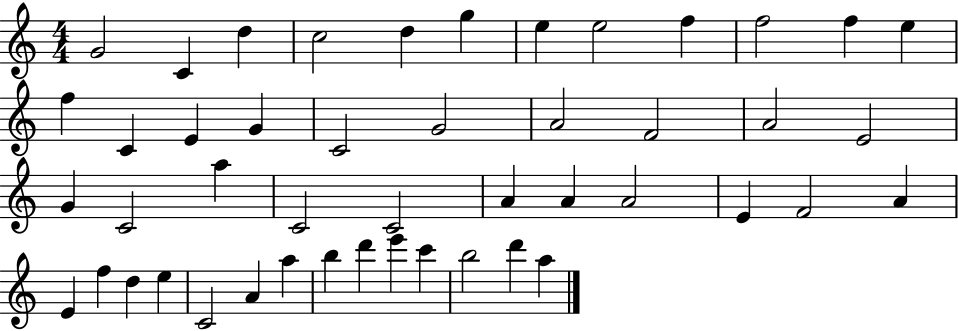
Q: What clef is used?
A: treble